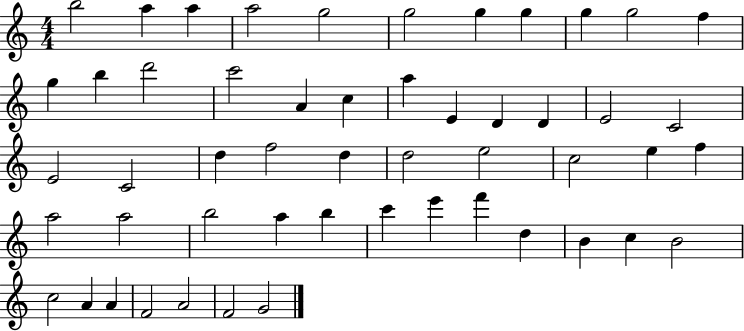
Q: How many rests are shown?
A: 0